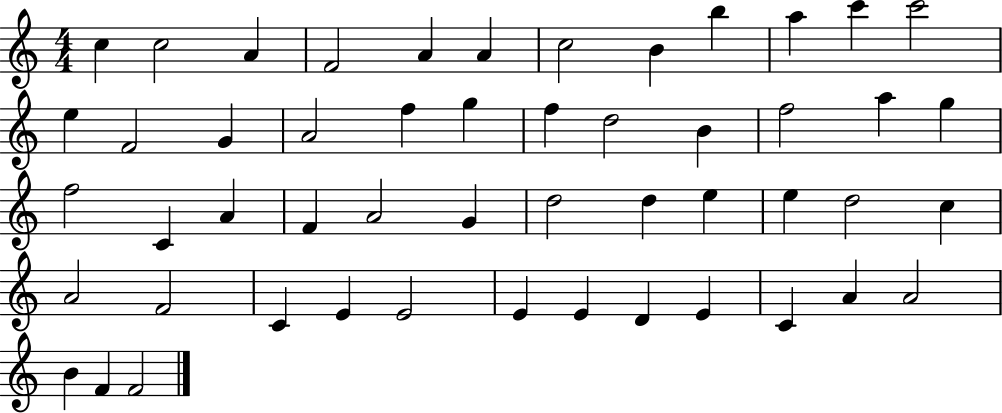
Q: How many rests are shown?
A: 0